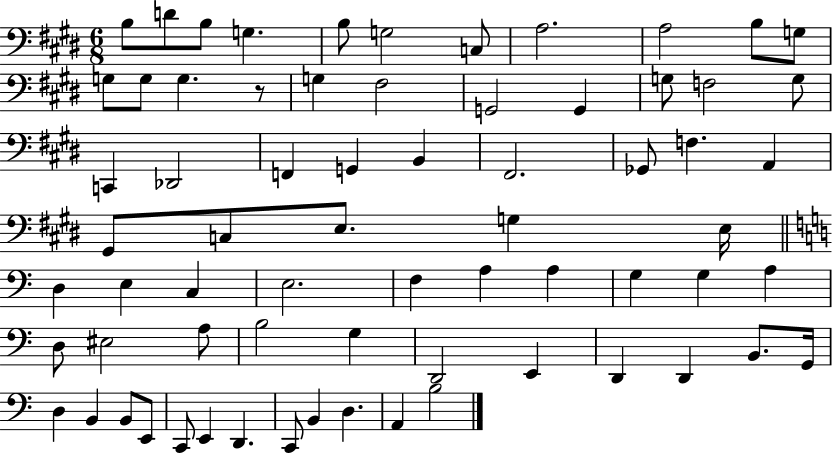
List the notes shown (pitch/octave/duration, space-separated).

B3/e D4/e B3/e G3/q. B3/e G3/h C3/e A3/h. A3/h B3/e G3/e G3/e G3/e G3/q. R/e G3/q F#3/h G2/h G2/q G3/e F3/h G3/e C2/q Db2/h F2/q G2/q B2/q F#2/h. Gb2/e F3/q. A2/q G#2/e C3/e E3/e. G3/q E3/s D3/q E3/q C3/q E3/h. F3/q A3/q A3/q G3/q G3/q A3/q D3/e E#3/h A3/e B3/h G3/q D2/h E2/q D2/q D2/q B2/e. G2/s D3/q B2/q B2/e E2/e C2/e E2/q D2/q. C2/e B2/q D3/q. A2/q B3/h